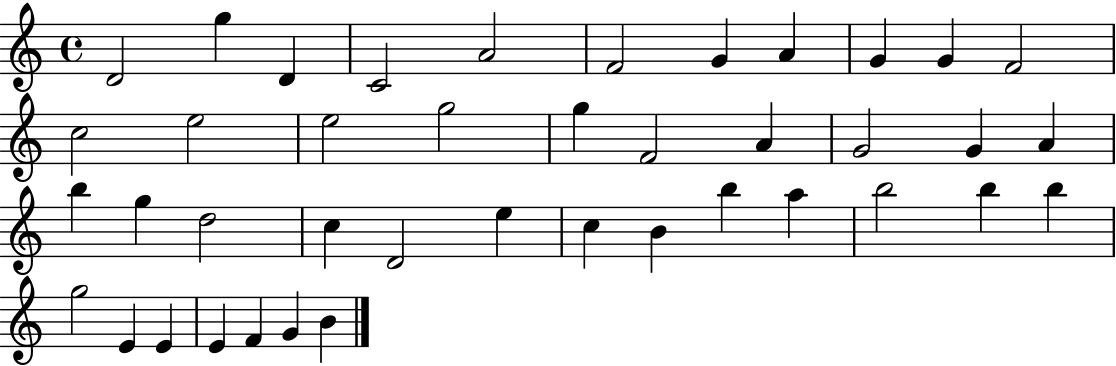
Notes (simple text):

D4/h G5/q D4/q C4/h A4/h F4/h G4/q A4/q G4/q G4/q F4/h C5/h E5/h E5/h G5/h G5/q F4/h A4/q G4/h G4/q A4/q B5/q G5/q D5/h C5/q D4/h E5/q C5/q B4/q B5/q A5/q B5/h B5/q B5/q G5/h E4/q E4/q E4/q F4/q G4/q B4/q